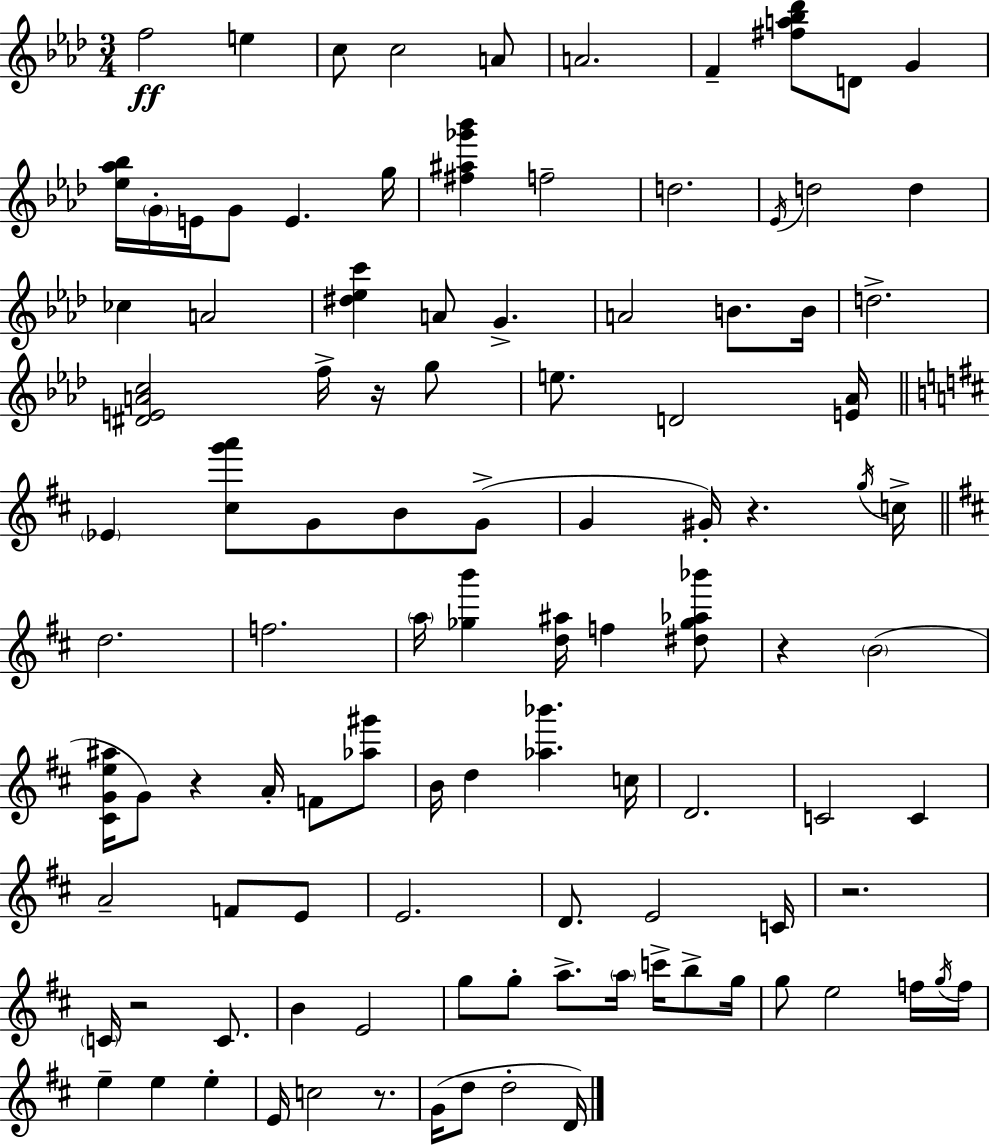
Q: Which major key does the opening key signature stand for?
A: Ab major